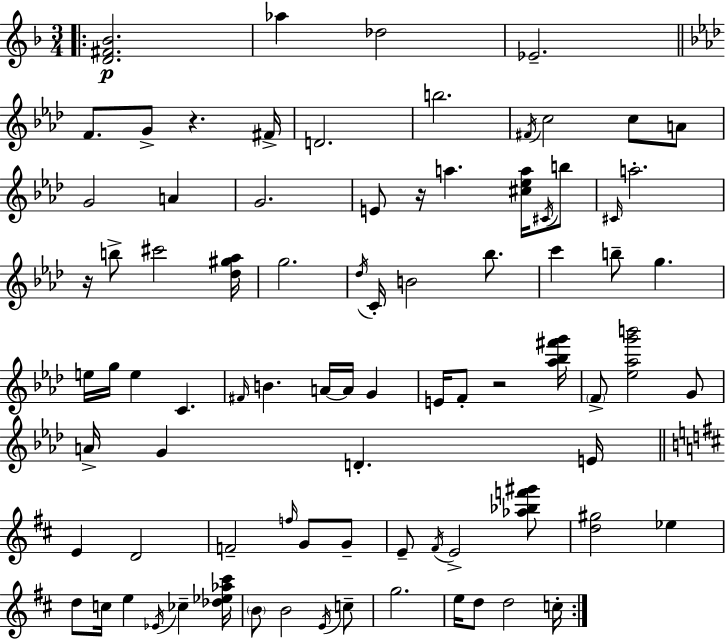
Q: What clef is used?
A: treble